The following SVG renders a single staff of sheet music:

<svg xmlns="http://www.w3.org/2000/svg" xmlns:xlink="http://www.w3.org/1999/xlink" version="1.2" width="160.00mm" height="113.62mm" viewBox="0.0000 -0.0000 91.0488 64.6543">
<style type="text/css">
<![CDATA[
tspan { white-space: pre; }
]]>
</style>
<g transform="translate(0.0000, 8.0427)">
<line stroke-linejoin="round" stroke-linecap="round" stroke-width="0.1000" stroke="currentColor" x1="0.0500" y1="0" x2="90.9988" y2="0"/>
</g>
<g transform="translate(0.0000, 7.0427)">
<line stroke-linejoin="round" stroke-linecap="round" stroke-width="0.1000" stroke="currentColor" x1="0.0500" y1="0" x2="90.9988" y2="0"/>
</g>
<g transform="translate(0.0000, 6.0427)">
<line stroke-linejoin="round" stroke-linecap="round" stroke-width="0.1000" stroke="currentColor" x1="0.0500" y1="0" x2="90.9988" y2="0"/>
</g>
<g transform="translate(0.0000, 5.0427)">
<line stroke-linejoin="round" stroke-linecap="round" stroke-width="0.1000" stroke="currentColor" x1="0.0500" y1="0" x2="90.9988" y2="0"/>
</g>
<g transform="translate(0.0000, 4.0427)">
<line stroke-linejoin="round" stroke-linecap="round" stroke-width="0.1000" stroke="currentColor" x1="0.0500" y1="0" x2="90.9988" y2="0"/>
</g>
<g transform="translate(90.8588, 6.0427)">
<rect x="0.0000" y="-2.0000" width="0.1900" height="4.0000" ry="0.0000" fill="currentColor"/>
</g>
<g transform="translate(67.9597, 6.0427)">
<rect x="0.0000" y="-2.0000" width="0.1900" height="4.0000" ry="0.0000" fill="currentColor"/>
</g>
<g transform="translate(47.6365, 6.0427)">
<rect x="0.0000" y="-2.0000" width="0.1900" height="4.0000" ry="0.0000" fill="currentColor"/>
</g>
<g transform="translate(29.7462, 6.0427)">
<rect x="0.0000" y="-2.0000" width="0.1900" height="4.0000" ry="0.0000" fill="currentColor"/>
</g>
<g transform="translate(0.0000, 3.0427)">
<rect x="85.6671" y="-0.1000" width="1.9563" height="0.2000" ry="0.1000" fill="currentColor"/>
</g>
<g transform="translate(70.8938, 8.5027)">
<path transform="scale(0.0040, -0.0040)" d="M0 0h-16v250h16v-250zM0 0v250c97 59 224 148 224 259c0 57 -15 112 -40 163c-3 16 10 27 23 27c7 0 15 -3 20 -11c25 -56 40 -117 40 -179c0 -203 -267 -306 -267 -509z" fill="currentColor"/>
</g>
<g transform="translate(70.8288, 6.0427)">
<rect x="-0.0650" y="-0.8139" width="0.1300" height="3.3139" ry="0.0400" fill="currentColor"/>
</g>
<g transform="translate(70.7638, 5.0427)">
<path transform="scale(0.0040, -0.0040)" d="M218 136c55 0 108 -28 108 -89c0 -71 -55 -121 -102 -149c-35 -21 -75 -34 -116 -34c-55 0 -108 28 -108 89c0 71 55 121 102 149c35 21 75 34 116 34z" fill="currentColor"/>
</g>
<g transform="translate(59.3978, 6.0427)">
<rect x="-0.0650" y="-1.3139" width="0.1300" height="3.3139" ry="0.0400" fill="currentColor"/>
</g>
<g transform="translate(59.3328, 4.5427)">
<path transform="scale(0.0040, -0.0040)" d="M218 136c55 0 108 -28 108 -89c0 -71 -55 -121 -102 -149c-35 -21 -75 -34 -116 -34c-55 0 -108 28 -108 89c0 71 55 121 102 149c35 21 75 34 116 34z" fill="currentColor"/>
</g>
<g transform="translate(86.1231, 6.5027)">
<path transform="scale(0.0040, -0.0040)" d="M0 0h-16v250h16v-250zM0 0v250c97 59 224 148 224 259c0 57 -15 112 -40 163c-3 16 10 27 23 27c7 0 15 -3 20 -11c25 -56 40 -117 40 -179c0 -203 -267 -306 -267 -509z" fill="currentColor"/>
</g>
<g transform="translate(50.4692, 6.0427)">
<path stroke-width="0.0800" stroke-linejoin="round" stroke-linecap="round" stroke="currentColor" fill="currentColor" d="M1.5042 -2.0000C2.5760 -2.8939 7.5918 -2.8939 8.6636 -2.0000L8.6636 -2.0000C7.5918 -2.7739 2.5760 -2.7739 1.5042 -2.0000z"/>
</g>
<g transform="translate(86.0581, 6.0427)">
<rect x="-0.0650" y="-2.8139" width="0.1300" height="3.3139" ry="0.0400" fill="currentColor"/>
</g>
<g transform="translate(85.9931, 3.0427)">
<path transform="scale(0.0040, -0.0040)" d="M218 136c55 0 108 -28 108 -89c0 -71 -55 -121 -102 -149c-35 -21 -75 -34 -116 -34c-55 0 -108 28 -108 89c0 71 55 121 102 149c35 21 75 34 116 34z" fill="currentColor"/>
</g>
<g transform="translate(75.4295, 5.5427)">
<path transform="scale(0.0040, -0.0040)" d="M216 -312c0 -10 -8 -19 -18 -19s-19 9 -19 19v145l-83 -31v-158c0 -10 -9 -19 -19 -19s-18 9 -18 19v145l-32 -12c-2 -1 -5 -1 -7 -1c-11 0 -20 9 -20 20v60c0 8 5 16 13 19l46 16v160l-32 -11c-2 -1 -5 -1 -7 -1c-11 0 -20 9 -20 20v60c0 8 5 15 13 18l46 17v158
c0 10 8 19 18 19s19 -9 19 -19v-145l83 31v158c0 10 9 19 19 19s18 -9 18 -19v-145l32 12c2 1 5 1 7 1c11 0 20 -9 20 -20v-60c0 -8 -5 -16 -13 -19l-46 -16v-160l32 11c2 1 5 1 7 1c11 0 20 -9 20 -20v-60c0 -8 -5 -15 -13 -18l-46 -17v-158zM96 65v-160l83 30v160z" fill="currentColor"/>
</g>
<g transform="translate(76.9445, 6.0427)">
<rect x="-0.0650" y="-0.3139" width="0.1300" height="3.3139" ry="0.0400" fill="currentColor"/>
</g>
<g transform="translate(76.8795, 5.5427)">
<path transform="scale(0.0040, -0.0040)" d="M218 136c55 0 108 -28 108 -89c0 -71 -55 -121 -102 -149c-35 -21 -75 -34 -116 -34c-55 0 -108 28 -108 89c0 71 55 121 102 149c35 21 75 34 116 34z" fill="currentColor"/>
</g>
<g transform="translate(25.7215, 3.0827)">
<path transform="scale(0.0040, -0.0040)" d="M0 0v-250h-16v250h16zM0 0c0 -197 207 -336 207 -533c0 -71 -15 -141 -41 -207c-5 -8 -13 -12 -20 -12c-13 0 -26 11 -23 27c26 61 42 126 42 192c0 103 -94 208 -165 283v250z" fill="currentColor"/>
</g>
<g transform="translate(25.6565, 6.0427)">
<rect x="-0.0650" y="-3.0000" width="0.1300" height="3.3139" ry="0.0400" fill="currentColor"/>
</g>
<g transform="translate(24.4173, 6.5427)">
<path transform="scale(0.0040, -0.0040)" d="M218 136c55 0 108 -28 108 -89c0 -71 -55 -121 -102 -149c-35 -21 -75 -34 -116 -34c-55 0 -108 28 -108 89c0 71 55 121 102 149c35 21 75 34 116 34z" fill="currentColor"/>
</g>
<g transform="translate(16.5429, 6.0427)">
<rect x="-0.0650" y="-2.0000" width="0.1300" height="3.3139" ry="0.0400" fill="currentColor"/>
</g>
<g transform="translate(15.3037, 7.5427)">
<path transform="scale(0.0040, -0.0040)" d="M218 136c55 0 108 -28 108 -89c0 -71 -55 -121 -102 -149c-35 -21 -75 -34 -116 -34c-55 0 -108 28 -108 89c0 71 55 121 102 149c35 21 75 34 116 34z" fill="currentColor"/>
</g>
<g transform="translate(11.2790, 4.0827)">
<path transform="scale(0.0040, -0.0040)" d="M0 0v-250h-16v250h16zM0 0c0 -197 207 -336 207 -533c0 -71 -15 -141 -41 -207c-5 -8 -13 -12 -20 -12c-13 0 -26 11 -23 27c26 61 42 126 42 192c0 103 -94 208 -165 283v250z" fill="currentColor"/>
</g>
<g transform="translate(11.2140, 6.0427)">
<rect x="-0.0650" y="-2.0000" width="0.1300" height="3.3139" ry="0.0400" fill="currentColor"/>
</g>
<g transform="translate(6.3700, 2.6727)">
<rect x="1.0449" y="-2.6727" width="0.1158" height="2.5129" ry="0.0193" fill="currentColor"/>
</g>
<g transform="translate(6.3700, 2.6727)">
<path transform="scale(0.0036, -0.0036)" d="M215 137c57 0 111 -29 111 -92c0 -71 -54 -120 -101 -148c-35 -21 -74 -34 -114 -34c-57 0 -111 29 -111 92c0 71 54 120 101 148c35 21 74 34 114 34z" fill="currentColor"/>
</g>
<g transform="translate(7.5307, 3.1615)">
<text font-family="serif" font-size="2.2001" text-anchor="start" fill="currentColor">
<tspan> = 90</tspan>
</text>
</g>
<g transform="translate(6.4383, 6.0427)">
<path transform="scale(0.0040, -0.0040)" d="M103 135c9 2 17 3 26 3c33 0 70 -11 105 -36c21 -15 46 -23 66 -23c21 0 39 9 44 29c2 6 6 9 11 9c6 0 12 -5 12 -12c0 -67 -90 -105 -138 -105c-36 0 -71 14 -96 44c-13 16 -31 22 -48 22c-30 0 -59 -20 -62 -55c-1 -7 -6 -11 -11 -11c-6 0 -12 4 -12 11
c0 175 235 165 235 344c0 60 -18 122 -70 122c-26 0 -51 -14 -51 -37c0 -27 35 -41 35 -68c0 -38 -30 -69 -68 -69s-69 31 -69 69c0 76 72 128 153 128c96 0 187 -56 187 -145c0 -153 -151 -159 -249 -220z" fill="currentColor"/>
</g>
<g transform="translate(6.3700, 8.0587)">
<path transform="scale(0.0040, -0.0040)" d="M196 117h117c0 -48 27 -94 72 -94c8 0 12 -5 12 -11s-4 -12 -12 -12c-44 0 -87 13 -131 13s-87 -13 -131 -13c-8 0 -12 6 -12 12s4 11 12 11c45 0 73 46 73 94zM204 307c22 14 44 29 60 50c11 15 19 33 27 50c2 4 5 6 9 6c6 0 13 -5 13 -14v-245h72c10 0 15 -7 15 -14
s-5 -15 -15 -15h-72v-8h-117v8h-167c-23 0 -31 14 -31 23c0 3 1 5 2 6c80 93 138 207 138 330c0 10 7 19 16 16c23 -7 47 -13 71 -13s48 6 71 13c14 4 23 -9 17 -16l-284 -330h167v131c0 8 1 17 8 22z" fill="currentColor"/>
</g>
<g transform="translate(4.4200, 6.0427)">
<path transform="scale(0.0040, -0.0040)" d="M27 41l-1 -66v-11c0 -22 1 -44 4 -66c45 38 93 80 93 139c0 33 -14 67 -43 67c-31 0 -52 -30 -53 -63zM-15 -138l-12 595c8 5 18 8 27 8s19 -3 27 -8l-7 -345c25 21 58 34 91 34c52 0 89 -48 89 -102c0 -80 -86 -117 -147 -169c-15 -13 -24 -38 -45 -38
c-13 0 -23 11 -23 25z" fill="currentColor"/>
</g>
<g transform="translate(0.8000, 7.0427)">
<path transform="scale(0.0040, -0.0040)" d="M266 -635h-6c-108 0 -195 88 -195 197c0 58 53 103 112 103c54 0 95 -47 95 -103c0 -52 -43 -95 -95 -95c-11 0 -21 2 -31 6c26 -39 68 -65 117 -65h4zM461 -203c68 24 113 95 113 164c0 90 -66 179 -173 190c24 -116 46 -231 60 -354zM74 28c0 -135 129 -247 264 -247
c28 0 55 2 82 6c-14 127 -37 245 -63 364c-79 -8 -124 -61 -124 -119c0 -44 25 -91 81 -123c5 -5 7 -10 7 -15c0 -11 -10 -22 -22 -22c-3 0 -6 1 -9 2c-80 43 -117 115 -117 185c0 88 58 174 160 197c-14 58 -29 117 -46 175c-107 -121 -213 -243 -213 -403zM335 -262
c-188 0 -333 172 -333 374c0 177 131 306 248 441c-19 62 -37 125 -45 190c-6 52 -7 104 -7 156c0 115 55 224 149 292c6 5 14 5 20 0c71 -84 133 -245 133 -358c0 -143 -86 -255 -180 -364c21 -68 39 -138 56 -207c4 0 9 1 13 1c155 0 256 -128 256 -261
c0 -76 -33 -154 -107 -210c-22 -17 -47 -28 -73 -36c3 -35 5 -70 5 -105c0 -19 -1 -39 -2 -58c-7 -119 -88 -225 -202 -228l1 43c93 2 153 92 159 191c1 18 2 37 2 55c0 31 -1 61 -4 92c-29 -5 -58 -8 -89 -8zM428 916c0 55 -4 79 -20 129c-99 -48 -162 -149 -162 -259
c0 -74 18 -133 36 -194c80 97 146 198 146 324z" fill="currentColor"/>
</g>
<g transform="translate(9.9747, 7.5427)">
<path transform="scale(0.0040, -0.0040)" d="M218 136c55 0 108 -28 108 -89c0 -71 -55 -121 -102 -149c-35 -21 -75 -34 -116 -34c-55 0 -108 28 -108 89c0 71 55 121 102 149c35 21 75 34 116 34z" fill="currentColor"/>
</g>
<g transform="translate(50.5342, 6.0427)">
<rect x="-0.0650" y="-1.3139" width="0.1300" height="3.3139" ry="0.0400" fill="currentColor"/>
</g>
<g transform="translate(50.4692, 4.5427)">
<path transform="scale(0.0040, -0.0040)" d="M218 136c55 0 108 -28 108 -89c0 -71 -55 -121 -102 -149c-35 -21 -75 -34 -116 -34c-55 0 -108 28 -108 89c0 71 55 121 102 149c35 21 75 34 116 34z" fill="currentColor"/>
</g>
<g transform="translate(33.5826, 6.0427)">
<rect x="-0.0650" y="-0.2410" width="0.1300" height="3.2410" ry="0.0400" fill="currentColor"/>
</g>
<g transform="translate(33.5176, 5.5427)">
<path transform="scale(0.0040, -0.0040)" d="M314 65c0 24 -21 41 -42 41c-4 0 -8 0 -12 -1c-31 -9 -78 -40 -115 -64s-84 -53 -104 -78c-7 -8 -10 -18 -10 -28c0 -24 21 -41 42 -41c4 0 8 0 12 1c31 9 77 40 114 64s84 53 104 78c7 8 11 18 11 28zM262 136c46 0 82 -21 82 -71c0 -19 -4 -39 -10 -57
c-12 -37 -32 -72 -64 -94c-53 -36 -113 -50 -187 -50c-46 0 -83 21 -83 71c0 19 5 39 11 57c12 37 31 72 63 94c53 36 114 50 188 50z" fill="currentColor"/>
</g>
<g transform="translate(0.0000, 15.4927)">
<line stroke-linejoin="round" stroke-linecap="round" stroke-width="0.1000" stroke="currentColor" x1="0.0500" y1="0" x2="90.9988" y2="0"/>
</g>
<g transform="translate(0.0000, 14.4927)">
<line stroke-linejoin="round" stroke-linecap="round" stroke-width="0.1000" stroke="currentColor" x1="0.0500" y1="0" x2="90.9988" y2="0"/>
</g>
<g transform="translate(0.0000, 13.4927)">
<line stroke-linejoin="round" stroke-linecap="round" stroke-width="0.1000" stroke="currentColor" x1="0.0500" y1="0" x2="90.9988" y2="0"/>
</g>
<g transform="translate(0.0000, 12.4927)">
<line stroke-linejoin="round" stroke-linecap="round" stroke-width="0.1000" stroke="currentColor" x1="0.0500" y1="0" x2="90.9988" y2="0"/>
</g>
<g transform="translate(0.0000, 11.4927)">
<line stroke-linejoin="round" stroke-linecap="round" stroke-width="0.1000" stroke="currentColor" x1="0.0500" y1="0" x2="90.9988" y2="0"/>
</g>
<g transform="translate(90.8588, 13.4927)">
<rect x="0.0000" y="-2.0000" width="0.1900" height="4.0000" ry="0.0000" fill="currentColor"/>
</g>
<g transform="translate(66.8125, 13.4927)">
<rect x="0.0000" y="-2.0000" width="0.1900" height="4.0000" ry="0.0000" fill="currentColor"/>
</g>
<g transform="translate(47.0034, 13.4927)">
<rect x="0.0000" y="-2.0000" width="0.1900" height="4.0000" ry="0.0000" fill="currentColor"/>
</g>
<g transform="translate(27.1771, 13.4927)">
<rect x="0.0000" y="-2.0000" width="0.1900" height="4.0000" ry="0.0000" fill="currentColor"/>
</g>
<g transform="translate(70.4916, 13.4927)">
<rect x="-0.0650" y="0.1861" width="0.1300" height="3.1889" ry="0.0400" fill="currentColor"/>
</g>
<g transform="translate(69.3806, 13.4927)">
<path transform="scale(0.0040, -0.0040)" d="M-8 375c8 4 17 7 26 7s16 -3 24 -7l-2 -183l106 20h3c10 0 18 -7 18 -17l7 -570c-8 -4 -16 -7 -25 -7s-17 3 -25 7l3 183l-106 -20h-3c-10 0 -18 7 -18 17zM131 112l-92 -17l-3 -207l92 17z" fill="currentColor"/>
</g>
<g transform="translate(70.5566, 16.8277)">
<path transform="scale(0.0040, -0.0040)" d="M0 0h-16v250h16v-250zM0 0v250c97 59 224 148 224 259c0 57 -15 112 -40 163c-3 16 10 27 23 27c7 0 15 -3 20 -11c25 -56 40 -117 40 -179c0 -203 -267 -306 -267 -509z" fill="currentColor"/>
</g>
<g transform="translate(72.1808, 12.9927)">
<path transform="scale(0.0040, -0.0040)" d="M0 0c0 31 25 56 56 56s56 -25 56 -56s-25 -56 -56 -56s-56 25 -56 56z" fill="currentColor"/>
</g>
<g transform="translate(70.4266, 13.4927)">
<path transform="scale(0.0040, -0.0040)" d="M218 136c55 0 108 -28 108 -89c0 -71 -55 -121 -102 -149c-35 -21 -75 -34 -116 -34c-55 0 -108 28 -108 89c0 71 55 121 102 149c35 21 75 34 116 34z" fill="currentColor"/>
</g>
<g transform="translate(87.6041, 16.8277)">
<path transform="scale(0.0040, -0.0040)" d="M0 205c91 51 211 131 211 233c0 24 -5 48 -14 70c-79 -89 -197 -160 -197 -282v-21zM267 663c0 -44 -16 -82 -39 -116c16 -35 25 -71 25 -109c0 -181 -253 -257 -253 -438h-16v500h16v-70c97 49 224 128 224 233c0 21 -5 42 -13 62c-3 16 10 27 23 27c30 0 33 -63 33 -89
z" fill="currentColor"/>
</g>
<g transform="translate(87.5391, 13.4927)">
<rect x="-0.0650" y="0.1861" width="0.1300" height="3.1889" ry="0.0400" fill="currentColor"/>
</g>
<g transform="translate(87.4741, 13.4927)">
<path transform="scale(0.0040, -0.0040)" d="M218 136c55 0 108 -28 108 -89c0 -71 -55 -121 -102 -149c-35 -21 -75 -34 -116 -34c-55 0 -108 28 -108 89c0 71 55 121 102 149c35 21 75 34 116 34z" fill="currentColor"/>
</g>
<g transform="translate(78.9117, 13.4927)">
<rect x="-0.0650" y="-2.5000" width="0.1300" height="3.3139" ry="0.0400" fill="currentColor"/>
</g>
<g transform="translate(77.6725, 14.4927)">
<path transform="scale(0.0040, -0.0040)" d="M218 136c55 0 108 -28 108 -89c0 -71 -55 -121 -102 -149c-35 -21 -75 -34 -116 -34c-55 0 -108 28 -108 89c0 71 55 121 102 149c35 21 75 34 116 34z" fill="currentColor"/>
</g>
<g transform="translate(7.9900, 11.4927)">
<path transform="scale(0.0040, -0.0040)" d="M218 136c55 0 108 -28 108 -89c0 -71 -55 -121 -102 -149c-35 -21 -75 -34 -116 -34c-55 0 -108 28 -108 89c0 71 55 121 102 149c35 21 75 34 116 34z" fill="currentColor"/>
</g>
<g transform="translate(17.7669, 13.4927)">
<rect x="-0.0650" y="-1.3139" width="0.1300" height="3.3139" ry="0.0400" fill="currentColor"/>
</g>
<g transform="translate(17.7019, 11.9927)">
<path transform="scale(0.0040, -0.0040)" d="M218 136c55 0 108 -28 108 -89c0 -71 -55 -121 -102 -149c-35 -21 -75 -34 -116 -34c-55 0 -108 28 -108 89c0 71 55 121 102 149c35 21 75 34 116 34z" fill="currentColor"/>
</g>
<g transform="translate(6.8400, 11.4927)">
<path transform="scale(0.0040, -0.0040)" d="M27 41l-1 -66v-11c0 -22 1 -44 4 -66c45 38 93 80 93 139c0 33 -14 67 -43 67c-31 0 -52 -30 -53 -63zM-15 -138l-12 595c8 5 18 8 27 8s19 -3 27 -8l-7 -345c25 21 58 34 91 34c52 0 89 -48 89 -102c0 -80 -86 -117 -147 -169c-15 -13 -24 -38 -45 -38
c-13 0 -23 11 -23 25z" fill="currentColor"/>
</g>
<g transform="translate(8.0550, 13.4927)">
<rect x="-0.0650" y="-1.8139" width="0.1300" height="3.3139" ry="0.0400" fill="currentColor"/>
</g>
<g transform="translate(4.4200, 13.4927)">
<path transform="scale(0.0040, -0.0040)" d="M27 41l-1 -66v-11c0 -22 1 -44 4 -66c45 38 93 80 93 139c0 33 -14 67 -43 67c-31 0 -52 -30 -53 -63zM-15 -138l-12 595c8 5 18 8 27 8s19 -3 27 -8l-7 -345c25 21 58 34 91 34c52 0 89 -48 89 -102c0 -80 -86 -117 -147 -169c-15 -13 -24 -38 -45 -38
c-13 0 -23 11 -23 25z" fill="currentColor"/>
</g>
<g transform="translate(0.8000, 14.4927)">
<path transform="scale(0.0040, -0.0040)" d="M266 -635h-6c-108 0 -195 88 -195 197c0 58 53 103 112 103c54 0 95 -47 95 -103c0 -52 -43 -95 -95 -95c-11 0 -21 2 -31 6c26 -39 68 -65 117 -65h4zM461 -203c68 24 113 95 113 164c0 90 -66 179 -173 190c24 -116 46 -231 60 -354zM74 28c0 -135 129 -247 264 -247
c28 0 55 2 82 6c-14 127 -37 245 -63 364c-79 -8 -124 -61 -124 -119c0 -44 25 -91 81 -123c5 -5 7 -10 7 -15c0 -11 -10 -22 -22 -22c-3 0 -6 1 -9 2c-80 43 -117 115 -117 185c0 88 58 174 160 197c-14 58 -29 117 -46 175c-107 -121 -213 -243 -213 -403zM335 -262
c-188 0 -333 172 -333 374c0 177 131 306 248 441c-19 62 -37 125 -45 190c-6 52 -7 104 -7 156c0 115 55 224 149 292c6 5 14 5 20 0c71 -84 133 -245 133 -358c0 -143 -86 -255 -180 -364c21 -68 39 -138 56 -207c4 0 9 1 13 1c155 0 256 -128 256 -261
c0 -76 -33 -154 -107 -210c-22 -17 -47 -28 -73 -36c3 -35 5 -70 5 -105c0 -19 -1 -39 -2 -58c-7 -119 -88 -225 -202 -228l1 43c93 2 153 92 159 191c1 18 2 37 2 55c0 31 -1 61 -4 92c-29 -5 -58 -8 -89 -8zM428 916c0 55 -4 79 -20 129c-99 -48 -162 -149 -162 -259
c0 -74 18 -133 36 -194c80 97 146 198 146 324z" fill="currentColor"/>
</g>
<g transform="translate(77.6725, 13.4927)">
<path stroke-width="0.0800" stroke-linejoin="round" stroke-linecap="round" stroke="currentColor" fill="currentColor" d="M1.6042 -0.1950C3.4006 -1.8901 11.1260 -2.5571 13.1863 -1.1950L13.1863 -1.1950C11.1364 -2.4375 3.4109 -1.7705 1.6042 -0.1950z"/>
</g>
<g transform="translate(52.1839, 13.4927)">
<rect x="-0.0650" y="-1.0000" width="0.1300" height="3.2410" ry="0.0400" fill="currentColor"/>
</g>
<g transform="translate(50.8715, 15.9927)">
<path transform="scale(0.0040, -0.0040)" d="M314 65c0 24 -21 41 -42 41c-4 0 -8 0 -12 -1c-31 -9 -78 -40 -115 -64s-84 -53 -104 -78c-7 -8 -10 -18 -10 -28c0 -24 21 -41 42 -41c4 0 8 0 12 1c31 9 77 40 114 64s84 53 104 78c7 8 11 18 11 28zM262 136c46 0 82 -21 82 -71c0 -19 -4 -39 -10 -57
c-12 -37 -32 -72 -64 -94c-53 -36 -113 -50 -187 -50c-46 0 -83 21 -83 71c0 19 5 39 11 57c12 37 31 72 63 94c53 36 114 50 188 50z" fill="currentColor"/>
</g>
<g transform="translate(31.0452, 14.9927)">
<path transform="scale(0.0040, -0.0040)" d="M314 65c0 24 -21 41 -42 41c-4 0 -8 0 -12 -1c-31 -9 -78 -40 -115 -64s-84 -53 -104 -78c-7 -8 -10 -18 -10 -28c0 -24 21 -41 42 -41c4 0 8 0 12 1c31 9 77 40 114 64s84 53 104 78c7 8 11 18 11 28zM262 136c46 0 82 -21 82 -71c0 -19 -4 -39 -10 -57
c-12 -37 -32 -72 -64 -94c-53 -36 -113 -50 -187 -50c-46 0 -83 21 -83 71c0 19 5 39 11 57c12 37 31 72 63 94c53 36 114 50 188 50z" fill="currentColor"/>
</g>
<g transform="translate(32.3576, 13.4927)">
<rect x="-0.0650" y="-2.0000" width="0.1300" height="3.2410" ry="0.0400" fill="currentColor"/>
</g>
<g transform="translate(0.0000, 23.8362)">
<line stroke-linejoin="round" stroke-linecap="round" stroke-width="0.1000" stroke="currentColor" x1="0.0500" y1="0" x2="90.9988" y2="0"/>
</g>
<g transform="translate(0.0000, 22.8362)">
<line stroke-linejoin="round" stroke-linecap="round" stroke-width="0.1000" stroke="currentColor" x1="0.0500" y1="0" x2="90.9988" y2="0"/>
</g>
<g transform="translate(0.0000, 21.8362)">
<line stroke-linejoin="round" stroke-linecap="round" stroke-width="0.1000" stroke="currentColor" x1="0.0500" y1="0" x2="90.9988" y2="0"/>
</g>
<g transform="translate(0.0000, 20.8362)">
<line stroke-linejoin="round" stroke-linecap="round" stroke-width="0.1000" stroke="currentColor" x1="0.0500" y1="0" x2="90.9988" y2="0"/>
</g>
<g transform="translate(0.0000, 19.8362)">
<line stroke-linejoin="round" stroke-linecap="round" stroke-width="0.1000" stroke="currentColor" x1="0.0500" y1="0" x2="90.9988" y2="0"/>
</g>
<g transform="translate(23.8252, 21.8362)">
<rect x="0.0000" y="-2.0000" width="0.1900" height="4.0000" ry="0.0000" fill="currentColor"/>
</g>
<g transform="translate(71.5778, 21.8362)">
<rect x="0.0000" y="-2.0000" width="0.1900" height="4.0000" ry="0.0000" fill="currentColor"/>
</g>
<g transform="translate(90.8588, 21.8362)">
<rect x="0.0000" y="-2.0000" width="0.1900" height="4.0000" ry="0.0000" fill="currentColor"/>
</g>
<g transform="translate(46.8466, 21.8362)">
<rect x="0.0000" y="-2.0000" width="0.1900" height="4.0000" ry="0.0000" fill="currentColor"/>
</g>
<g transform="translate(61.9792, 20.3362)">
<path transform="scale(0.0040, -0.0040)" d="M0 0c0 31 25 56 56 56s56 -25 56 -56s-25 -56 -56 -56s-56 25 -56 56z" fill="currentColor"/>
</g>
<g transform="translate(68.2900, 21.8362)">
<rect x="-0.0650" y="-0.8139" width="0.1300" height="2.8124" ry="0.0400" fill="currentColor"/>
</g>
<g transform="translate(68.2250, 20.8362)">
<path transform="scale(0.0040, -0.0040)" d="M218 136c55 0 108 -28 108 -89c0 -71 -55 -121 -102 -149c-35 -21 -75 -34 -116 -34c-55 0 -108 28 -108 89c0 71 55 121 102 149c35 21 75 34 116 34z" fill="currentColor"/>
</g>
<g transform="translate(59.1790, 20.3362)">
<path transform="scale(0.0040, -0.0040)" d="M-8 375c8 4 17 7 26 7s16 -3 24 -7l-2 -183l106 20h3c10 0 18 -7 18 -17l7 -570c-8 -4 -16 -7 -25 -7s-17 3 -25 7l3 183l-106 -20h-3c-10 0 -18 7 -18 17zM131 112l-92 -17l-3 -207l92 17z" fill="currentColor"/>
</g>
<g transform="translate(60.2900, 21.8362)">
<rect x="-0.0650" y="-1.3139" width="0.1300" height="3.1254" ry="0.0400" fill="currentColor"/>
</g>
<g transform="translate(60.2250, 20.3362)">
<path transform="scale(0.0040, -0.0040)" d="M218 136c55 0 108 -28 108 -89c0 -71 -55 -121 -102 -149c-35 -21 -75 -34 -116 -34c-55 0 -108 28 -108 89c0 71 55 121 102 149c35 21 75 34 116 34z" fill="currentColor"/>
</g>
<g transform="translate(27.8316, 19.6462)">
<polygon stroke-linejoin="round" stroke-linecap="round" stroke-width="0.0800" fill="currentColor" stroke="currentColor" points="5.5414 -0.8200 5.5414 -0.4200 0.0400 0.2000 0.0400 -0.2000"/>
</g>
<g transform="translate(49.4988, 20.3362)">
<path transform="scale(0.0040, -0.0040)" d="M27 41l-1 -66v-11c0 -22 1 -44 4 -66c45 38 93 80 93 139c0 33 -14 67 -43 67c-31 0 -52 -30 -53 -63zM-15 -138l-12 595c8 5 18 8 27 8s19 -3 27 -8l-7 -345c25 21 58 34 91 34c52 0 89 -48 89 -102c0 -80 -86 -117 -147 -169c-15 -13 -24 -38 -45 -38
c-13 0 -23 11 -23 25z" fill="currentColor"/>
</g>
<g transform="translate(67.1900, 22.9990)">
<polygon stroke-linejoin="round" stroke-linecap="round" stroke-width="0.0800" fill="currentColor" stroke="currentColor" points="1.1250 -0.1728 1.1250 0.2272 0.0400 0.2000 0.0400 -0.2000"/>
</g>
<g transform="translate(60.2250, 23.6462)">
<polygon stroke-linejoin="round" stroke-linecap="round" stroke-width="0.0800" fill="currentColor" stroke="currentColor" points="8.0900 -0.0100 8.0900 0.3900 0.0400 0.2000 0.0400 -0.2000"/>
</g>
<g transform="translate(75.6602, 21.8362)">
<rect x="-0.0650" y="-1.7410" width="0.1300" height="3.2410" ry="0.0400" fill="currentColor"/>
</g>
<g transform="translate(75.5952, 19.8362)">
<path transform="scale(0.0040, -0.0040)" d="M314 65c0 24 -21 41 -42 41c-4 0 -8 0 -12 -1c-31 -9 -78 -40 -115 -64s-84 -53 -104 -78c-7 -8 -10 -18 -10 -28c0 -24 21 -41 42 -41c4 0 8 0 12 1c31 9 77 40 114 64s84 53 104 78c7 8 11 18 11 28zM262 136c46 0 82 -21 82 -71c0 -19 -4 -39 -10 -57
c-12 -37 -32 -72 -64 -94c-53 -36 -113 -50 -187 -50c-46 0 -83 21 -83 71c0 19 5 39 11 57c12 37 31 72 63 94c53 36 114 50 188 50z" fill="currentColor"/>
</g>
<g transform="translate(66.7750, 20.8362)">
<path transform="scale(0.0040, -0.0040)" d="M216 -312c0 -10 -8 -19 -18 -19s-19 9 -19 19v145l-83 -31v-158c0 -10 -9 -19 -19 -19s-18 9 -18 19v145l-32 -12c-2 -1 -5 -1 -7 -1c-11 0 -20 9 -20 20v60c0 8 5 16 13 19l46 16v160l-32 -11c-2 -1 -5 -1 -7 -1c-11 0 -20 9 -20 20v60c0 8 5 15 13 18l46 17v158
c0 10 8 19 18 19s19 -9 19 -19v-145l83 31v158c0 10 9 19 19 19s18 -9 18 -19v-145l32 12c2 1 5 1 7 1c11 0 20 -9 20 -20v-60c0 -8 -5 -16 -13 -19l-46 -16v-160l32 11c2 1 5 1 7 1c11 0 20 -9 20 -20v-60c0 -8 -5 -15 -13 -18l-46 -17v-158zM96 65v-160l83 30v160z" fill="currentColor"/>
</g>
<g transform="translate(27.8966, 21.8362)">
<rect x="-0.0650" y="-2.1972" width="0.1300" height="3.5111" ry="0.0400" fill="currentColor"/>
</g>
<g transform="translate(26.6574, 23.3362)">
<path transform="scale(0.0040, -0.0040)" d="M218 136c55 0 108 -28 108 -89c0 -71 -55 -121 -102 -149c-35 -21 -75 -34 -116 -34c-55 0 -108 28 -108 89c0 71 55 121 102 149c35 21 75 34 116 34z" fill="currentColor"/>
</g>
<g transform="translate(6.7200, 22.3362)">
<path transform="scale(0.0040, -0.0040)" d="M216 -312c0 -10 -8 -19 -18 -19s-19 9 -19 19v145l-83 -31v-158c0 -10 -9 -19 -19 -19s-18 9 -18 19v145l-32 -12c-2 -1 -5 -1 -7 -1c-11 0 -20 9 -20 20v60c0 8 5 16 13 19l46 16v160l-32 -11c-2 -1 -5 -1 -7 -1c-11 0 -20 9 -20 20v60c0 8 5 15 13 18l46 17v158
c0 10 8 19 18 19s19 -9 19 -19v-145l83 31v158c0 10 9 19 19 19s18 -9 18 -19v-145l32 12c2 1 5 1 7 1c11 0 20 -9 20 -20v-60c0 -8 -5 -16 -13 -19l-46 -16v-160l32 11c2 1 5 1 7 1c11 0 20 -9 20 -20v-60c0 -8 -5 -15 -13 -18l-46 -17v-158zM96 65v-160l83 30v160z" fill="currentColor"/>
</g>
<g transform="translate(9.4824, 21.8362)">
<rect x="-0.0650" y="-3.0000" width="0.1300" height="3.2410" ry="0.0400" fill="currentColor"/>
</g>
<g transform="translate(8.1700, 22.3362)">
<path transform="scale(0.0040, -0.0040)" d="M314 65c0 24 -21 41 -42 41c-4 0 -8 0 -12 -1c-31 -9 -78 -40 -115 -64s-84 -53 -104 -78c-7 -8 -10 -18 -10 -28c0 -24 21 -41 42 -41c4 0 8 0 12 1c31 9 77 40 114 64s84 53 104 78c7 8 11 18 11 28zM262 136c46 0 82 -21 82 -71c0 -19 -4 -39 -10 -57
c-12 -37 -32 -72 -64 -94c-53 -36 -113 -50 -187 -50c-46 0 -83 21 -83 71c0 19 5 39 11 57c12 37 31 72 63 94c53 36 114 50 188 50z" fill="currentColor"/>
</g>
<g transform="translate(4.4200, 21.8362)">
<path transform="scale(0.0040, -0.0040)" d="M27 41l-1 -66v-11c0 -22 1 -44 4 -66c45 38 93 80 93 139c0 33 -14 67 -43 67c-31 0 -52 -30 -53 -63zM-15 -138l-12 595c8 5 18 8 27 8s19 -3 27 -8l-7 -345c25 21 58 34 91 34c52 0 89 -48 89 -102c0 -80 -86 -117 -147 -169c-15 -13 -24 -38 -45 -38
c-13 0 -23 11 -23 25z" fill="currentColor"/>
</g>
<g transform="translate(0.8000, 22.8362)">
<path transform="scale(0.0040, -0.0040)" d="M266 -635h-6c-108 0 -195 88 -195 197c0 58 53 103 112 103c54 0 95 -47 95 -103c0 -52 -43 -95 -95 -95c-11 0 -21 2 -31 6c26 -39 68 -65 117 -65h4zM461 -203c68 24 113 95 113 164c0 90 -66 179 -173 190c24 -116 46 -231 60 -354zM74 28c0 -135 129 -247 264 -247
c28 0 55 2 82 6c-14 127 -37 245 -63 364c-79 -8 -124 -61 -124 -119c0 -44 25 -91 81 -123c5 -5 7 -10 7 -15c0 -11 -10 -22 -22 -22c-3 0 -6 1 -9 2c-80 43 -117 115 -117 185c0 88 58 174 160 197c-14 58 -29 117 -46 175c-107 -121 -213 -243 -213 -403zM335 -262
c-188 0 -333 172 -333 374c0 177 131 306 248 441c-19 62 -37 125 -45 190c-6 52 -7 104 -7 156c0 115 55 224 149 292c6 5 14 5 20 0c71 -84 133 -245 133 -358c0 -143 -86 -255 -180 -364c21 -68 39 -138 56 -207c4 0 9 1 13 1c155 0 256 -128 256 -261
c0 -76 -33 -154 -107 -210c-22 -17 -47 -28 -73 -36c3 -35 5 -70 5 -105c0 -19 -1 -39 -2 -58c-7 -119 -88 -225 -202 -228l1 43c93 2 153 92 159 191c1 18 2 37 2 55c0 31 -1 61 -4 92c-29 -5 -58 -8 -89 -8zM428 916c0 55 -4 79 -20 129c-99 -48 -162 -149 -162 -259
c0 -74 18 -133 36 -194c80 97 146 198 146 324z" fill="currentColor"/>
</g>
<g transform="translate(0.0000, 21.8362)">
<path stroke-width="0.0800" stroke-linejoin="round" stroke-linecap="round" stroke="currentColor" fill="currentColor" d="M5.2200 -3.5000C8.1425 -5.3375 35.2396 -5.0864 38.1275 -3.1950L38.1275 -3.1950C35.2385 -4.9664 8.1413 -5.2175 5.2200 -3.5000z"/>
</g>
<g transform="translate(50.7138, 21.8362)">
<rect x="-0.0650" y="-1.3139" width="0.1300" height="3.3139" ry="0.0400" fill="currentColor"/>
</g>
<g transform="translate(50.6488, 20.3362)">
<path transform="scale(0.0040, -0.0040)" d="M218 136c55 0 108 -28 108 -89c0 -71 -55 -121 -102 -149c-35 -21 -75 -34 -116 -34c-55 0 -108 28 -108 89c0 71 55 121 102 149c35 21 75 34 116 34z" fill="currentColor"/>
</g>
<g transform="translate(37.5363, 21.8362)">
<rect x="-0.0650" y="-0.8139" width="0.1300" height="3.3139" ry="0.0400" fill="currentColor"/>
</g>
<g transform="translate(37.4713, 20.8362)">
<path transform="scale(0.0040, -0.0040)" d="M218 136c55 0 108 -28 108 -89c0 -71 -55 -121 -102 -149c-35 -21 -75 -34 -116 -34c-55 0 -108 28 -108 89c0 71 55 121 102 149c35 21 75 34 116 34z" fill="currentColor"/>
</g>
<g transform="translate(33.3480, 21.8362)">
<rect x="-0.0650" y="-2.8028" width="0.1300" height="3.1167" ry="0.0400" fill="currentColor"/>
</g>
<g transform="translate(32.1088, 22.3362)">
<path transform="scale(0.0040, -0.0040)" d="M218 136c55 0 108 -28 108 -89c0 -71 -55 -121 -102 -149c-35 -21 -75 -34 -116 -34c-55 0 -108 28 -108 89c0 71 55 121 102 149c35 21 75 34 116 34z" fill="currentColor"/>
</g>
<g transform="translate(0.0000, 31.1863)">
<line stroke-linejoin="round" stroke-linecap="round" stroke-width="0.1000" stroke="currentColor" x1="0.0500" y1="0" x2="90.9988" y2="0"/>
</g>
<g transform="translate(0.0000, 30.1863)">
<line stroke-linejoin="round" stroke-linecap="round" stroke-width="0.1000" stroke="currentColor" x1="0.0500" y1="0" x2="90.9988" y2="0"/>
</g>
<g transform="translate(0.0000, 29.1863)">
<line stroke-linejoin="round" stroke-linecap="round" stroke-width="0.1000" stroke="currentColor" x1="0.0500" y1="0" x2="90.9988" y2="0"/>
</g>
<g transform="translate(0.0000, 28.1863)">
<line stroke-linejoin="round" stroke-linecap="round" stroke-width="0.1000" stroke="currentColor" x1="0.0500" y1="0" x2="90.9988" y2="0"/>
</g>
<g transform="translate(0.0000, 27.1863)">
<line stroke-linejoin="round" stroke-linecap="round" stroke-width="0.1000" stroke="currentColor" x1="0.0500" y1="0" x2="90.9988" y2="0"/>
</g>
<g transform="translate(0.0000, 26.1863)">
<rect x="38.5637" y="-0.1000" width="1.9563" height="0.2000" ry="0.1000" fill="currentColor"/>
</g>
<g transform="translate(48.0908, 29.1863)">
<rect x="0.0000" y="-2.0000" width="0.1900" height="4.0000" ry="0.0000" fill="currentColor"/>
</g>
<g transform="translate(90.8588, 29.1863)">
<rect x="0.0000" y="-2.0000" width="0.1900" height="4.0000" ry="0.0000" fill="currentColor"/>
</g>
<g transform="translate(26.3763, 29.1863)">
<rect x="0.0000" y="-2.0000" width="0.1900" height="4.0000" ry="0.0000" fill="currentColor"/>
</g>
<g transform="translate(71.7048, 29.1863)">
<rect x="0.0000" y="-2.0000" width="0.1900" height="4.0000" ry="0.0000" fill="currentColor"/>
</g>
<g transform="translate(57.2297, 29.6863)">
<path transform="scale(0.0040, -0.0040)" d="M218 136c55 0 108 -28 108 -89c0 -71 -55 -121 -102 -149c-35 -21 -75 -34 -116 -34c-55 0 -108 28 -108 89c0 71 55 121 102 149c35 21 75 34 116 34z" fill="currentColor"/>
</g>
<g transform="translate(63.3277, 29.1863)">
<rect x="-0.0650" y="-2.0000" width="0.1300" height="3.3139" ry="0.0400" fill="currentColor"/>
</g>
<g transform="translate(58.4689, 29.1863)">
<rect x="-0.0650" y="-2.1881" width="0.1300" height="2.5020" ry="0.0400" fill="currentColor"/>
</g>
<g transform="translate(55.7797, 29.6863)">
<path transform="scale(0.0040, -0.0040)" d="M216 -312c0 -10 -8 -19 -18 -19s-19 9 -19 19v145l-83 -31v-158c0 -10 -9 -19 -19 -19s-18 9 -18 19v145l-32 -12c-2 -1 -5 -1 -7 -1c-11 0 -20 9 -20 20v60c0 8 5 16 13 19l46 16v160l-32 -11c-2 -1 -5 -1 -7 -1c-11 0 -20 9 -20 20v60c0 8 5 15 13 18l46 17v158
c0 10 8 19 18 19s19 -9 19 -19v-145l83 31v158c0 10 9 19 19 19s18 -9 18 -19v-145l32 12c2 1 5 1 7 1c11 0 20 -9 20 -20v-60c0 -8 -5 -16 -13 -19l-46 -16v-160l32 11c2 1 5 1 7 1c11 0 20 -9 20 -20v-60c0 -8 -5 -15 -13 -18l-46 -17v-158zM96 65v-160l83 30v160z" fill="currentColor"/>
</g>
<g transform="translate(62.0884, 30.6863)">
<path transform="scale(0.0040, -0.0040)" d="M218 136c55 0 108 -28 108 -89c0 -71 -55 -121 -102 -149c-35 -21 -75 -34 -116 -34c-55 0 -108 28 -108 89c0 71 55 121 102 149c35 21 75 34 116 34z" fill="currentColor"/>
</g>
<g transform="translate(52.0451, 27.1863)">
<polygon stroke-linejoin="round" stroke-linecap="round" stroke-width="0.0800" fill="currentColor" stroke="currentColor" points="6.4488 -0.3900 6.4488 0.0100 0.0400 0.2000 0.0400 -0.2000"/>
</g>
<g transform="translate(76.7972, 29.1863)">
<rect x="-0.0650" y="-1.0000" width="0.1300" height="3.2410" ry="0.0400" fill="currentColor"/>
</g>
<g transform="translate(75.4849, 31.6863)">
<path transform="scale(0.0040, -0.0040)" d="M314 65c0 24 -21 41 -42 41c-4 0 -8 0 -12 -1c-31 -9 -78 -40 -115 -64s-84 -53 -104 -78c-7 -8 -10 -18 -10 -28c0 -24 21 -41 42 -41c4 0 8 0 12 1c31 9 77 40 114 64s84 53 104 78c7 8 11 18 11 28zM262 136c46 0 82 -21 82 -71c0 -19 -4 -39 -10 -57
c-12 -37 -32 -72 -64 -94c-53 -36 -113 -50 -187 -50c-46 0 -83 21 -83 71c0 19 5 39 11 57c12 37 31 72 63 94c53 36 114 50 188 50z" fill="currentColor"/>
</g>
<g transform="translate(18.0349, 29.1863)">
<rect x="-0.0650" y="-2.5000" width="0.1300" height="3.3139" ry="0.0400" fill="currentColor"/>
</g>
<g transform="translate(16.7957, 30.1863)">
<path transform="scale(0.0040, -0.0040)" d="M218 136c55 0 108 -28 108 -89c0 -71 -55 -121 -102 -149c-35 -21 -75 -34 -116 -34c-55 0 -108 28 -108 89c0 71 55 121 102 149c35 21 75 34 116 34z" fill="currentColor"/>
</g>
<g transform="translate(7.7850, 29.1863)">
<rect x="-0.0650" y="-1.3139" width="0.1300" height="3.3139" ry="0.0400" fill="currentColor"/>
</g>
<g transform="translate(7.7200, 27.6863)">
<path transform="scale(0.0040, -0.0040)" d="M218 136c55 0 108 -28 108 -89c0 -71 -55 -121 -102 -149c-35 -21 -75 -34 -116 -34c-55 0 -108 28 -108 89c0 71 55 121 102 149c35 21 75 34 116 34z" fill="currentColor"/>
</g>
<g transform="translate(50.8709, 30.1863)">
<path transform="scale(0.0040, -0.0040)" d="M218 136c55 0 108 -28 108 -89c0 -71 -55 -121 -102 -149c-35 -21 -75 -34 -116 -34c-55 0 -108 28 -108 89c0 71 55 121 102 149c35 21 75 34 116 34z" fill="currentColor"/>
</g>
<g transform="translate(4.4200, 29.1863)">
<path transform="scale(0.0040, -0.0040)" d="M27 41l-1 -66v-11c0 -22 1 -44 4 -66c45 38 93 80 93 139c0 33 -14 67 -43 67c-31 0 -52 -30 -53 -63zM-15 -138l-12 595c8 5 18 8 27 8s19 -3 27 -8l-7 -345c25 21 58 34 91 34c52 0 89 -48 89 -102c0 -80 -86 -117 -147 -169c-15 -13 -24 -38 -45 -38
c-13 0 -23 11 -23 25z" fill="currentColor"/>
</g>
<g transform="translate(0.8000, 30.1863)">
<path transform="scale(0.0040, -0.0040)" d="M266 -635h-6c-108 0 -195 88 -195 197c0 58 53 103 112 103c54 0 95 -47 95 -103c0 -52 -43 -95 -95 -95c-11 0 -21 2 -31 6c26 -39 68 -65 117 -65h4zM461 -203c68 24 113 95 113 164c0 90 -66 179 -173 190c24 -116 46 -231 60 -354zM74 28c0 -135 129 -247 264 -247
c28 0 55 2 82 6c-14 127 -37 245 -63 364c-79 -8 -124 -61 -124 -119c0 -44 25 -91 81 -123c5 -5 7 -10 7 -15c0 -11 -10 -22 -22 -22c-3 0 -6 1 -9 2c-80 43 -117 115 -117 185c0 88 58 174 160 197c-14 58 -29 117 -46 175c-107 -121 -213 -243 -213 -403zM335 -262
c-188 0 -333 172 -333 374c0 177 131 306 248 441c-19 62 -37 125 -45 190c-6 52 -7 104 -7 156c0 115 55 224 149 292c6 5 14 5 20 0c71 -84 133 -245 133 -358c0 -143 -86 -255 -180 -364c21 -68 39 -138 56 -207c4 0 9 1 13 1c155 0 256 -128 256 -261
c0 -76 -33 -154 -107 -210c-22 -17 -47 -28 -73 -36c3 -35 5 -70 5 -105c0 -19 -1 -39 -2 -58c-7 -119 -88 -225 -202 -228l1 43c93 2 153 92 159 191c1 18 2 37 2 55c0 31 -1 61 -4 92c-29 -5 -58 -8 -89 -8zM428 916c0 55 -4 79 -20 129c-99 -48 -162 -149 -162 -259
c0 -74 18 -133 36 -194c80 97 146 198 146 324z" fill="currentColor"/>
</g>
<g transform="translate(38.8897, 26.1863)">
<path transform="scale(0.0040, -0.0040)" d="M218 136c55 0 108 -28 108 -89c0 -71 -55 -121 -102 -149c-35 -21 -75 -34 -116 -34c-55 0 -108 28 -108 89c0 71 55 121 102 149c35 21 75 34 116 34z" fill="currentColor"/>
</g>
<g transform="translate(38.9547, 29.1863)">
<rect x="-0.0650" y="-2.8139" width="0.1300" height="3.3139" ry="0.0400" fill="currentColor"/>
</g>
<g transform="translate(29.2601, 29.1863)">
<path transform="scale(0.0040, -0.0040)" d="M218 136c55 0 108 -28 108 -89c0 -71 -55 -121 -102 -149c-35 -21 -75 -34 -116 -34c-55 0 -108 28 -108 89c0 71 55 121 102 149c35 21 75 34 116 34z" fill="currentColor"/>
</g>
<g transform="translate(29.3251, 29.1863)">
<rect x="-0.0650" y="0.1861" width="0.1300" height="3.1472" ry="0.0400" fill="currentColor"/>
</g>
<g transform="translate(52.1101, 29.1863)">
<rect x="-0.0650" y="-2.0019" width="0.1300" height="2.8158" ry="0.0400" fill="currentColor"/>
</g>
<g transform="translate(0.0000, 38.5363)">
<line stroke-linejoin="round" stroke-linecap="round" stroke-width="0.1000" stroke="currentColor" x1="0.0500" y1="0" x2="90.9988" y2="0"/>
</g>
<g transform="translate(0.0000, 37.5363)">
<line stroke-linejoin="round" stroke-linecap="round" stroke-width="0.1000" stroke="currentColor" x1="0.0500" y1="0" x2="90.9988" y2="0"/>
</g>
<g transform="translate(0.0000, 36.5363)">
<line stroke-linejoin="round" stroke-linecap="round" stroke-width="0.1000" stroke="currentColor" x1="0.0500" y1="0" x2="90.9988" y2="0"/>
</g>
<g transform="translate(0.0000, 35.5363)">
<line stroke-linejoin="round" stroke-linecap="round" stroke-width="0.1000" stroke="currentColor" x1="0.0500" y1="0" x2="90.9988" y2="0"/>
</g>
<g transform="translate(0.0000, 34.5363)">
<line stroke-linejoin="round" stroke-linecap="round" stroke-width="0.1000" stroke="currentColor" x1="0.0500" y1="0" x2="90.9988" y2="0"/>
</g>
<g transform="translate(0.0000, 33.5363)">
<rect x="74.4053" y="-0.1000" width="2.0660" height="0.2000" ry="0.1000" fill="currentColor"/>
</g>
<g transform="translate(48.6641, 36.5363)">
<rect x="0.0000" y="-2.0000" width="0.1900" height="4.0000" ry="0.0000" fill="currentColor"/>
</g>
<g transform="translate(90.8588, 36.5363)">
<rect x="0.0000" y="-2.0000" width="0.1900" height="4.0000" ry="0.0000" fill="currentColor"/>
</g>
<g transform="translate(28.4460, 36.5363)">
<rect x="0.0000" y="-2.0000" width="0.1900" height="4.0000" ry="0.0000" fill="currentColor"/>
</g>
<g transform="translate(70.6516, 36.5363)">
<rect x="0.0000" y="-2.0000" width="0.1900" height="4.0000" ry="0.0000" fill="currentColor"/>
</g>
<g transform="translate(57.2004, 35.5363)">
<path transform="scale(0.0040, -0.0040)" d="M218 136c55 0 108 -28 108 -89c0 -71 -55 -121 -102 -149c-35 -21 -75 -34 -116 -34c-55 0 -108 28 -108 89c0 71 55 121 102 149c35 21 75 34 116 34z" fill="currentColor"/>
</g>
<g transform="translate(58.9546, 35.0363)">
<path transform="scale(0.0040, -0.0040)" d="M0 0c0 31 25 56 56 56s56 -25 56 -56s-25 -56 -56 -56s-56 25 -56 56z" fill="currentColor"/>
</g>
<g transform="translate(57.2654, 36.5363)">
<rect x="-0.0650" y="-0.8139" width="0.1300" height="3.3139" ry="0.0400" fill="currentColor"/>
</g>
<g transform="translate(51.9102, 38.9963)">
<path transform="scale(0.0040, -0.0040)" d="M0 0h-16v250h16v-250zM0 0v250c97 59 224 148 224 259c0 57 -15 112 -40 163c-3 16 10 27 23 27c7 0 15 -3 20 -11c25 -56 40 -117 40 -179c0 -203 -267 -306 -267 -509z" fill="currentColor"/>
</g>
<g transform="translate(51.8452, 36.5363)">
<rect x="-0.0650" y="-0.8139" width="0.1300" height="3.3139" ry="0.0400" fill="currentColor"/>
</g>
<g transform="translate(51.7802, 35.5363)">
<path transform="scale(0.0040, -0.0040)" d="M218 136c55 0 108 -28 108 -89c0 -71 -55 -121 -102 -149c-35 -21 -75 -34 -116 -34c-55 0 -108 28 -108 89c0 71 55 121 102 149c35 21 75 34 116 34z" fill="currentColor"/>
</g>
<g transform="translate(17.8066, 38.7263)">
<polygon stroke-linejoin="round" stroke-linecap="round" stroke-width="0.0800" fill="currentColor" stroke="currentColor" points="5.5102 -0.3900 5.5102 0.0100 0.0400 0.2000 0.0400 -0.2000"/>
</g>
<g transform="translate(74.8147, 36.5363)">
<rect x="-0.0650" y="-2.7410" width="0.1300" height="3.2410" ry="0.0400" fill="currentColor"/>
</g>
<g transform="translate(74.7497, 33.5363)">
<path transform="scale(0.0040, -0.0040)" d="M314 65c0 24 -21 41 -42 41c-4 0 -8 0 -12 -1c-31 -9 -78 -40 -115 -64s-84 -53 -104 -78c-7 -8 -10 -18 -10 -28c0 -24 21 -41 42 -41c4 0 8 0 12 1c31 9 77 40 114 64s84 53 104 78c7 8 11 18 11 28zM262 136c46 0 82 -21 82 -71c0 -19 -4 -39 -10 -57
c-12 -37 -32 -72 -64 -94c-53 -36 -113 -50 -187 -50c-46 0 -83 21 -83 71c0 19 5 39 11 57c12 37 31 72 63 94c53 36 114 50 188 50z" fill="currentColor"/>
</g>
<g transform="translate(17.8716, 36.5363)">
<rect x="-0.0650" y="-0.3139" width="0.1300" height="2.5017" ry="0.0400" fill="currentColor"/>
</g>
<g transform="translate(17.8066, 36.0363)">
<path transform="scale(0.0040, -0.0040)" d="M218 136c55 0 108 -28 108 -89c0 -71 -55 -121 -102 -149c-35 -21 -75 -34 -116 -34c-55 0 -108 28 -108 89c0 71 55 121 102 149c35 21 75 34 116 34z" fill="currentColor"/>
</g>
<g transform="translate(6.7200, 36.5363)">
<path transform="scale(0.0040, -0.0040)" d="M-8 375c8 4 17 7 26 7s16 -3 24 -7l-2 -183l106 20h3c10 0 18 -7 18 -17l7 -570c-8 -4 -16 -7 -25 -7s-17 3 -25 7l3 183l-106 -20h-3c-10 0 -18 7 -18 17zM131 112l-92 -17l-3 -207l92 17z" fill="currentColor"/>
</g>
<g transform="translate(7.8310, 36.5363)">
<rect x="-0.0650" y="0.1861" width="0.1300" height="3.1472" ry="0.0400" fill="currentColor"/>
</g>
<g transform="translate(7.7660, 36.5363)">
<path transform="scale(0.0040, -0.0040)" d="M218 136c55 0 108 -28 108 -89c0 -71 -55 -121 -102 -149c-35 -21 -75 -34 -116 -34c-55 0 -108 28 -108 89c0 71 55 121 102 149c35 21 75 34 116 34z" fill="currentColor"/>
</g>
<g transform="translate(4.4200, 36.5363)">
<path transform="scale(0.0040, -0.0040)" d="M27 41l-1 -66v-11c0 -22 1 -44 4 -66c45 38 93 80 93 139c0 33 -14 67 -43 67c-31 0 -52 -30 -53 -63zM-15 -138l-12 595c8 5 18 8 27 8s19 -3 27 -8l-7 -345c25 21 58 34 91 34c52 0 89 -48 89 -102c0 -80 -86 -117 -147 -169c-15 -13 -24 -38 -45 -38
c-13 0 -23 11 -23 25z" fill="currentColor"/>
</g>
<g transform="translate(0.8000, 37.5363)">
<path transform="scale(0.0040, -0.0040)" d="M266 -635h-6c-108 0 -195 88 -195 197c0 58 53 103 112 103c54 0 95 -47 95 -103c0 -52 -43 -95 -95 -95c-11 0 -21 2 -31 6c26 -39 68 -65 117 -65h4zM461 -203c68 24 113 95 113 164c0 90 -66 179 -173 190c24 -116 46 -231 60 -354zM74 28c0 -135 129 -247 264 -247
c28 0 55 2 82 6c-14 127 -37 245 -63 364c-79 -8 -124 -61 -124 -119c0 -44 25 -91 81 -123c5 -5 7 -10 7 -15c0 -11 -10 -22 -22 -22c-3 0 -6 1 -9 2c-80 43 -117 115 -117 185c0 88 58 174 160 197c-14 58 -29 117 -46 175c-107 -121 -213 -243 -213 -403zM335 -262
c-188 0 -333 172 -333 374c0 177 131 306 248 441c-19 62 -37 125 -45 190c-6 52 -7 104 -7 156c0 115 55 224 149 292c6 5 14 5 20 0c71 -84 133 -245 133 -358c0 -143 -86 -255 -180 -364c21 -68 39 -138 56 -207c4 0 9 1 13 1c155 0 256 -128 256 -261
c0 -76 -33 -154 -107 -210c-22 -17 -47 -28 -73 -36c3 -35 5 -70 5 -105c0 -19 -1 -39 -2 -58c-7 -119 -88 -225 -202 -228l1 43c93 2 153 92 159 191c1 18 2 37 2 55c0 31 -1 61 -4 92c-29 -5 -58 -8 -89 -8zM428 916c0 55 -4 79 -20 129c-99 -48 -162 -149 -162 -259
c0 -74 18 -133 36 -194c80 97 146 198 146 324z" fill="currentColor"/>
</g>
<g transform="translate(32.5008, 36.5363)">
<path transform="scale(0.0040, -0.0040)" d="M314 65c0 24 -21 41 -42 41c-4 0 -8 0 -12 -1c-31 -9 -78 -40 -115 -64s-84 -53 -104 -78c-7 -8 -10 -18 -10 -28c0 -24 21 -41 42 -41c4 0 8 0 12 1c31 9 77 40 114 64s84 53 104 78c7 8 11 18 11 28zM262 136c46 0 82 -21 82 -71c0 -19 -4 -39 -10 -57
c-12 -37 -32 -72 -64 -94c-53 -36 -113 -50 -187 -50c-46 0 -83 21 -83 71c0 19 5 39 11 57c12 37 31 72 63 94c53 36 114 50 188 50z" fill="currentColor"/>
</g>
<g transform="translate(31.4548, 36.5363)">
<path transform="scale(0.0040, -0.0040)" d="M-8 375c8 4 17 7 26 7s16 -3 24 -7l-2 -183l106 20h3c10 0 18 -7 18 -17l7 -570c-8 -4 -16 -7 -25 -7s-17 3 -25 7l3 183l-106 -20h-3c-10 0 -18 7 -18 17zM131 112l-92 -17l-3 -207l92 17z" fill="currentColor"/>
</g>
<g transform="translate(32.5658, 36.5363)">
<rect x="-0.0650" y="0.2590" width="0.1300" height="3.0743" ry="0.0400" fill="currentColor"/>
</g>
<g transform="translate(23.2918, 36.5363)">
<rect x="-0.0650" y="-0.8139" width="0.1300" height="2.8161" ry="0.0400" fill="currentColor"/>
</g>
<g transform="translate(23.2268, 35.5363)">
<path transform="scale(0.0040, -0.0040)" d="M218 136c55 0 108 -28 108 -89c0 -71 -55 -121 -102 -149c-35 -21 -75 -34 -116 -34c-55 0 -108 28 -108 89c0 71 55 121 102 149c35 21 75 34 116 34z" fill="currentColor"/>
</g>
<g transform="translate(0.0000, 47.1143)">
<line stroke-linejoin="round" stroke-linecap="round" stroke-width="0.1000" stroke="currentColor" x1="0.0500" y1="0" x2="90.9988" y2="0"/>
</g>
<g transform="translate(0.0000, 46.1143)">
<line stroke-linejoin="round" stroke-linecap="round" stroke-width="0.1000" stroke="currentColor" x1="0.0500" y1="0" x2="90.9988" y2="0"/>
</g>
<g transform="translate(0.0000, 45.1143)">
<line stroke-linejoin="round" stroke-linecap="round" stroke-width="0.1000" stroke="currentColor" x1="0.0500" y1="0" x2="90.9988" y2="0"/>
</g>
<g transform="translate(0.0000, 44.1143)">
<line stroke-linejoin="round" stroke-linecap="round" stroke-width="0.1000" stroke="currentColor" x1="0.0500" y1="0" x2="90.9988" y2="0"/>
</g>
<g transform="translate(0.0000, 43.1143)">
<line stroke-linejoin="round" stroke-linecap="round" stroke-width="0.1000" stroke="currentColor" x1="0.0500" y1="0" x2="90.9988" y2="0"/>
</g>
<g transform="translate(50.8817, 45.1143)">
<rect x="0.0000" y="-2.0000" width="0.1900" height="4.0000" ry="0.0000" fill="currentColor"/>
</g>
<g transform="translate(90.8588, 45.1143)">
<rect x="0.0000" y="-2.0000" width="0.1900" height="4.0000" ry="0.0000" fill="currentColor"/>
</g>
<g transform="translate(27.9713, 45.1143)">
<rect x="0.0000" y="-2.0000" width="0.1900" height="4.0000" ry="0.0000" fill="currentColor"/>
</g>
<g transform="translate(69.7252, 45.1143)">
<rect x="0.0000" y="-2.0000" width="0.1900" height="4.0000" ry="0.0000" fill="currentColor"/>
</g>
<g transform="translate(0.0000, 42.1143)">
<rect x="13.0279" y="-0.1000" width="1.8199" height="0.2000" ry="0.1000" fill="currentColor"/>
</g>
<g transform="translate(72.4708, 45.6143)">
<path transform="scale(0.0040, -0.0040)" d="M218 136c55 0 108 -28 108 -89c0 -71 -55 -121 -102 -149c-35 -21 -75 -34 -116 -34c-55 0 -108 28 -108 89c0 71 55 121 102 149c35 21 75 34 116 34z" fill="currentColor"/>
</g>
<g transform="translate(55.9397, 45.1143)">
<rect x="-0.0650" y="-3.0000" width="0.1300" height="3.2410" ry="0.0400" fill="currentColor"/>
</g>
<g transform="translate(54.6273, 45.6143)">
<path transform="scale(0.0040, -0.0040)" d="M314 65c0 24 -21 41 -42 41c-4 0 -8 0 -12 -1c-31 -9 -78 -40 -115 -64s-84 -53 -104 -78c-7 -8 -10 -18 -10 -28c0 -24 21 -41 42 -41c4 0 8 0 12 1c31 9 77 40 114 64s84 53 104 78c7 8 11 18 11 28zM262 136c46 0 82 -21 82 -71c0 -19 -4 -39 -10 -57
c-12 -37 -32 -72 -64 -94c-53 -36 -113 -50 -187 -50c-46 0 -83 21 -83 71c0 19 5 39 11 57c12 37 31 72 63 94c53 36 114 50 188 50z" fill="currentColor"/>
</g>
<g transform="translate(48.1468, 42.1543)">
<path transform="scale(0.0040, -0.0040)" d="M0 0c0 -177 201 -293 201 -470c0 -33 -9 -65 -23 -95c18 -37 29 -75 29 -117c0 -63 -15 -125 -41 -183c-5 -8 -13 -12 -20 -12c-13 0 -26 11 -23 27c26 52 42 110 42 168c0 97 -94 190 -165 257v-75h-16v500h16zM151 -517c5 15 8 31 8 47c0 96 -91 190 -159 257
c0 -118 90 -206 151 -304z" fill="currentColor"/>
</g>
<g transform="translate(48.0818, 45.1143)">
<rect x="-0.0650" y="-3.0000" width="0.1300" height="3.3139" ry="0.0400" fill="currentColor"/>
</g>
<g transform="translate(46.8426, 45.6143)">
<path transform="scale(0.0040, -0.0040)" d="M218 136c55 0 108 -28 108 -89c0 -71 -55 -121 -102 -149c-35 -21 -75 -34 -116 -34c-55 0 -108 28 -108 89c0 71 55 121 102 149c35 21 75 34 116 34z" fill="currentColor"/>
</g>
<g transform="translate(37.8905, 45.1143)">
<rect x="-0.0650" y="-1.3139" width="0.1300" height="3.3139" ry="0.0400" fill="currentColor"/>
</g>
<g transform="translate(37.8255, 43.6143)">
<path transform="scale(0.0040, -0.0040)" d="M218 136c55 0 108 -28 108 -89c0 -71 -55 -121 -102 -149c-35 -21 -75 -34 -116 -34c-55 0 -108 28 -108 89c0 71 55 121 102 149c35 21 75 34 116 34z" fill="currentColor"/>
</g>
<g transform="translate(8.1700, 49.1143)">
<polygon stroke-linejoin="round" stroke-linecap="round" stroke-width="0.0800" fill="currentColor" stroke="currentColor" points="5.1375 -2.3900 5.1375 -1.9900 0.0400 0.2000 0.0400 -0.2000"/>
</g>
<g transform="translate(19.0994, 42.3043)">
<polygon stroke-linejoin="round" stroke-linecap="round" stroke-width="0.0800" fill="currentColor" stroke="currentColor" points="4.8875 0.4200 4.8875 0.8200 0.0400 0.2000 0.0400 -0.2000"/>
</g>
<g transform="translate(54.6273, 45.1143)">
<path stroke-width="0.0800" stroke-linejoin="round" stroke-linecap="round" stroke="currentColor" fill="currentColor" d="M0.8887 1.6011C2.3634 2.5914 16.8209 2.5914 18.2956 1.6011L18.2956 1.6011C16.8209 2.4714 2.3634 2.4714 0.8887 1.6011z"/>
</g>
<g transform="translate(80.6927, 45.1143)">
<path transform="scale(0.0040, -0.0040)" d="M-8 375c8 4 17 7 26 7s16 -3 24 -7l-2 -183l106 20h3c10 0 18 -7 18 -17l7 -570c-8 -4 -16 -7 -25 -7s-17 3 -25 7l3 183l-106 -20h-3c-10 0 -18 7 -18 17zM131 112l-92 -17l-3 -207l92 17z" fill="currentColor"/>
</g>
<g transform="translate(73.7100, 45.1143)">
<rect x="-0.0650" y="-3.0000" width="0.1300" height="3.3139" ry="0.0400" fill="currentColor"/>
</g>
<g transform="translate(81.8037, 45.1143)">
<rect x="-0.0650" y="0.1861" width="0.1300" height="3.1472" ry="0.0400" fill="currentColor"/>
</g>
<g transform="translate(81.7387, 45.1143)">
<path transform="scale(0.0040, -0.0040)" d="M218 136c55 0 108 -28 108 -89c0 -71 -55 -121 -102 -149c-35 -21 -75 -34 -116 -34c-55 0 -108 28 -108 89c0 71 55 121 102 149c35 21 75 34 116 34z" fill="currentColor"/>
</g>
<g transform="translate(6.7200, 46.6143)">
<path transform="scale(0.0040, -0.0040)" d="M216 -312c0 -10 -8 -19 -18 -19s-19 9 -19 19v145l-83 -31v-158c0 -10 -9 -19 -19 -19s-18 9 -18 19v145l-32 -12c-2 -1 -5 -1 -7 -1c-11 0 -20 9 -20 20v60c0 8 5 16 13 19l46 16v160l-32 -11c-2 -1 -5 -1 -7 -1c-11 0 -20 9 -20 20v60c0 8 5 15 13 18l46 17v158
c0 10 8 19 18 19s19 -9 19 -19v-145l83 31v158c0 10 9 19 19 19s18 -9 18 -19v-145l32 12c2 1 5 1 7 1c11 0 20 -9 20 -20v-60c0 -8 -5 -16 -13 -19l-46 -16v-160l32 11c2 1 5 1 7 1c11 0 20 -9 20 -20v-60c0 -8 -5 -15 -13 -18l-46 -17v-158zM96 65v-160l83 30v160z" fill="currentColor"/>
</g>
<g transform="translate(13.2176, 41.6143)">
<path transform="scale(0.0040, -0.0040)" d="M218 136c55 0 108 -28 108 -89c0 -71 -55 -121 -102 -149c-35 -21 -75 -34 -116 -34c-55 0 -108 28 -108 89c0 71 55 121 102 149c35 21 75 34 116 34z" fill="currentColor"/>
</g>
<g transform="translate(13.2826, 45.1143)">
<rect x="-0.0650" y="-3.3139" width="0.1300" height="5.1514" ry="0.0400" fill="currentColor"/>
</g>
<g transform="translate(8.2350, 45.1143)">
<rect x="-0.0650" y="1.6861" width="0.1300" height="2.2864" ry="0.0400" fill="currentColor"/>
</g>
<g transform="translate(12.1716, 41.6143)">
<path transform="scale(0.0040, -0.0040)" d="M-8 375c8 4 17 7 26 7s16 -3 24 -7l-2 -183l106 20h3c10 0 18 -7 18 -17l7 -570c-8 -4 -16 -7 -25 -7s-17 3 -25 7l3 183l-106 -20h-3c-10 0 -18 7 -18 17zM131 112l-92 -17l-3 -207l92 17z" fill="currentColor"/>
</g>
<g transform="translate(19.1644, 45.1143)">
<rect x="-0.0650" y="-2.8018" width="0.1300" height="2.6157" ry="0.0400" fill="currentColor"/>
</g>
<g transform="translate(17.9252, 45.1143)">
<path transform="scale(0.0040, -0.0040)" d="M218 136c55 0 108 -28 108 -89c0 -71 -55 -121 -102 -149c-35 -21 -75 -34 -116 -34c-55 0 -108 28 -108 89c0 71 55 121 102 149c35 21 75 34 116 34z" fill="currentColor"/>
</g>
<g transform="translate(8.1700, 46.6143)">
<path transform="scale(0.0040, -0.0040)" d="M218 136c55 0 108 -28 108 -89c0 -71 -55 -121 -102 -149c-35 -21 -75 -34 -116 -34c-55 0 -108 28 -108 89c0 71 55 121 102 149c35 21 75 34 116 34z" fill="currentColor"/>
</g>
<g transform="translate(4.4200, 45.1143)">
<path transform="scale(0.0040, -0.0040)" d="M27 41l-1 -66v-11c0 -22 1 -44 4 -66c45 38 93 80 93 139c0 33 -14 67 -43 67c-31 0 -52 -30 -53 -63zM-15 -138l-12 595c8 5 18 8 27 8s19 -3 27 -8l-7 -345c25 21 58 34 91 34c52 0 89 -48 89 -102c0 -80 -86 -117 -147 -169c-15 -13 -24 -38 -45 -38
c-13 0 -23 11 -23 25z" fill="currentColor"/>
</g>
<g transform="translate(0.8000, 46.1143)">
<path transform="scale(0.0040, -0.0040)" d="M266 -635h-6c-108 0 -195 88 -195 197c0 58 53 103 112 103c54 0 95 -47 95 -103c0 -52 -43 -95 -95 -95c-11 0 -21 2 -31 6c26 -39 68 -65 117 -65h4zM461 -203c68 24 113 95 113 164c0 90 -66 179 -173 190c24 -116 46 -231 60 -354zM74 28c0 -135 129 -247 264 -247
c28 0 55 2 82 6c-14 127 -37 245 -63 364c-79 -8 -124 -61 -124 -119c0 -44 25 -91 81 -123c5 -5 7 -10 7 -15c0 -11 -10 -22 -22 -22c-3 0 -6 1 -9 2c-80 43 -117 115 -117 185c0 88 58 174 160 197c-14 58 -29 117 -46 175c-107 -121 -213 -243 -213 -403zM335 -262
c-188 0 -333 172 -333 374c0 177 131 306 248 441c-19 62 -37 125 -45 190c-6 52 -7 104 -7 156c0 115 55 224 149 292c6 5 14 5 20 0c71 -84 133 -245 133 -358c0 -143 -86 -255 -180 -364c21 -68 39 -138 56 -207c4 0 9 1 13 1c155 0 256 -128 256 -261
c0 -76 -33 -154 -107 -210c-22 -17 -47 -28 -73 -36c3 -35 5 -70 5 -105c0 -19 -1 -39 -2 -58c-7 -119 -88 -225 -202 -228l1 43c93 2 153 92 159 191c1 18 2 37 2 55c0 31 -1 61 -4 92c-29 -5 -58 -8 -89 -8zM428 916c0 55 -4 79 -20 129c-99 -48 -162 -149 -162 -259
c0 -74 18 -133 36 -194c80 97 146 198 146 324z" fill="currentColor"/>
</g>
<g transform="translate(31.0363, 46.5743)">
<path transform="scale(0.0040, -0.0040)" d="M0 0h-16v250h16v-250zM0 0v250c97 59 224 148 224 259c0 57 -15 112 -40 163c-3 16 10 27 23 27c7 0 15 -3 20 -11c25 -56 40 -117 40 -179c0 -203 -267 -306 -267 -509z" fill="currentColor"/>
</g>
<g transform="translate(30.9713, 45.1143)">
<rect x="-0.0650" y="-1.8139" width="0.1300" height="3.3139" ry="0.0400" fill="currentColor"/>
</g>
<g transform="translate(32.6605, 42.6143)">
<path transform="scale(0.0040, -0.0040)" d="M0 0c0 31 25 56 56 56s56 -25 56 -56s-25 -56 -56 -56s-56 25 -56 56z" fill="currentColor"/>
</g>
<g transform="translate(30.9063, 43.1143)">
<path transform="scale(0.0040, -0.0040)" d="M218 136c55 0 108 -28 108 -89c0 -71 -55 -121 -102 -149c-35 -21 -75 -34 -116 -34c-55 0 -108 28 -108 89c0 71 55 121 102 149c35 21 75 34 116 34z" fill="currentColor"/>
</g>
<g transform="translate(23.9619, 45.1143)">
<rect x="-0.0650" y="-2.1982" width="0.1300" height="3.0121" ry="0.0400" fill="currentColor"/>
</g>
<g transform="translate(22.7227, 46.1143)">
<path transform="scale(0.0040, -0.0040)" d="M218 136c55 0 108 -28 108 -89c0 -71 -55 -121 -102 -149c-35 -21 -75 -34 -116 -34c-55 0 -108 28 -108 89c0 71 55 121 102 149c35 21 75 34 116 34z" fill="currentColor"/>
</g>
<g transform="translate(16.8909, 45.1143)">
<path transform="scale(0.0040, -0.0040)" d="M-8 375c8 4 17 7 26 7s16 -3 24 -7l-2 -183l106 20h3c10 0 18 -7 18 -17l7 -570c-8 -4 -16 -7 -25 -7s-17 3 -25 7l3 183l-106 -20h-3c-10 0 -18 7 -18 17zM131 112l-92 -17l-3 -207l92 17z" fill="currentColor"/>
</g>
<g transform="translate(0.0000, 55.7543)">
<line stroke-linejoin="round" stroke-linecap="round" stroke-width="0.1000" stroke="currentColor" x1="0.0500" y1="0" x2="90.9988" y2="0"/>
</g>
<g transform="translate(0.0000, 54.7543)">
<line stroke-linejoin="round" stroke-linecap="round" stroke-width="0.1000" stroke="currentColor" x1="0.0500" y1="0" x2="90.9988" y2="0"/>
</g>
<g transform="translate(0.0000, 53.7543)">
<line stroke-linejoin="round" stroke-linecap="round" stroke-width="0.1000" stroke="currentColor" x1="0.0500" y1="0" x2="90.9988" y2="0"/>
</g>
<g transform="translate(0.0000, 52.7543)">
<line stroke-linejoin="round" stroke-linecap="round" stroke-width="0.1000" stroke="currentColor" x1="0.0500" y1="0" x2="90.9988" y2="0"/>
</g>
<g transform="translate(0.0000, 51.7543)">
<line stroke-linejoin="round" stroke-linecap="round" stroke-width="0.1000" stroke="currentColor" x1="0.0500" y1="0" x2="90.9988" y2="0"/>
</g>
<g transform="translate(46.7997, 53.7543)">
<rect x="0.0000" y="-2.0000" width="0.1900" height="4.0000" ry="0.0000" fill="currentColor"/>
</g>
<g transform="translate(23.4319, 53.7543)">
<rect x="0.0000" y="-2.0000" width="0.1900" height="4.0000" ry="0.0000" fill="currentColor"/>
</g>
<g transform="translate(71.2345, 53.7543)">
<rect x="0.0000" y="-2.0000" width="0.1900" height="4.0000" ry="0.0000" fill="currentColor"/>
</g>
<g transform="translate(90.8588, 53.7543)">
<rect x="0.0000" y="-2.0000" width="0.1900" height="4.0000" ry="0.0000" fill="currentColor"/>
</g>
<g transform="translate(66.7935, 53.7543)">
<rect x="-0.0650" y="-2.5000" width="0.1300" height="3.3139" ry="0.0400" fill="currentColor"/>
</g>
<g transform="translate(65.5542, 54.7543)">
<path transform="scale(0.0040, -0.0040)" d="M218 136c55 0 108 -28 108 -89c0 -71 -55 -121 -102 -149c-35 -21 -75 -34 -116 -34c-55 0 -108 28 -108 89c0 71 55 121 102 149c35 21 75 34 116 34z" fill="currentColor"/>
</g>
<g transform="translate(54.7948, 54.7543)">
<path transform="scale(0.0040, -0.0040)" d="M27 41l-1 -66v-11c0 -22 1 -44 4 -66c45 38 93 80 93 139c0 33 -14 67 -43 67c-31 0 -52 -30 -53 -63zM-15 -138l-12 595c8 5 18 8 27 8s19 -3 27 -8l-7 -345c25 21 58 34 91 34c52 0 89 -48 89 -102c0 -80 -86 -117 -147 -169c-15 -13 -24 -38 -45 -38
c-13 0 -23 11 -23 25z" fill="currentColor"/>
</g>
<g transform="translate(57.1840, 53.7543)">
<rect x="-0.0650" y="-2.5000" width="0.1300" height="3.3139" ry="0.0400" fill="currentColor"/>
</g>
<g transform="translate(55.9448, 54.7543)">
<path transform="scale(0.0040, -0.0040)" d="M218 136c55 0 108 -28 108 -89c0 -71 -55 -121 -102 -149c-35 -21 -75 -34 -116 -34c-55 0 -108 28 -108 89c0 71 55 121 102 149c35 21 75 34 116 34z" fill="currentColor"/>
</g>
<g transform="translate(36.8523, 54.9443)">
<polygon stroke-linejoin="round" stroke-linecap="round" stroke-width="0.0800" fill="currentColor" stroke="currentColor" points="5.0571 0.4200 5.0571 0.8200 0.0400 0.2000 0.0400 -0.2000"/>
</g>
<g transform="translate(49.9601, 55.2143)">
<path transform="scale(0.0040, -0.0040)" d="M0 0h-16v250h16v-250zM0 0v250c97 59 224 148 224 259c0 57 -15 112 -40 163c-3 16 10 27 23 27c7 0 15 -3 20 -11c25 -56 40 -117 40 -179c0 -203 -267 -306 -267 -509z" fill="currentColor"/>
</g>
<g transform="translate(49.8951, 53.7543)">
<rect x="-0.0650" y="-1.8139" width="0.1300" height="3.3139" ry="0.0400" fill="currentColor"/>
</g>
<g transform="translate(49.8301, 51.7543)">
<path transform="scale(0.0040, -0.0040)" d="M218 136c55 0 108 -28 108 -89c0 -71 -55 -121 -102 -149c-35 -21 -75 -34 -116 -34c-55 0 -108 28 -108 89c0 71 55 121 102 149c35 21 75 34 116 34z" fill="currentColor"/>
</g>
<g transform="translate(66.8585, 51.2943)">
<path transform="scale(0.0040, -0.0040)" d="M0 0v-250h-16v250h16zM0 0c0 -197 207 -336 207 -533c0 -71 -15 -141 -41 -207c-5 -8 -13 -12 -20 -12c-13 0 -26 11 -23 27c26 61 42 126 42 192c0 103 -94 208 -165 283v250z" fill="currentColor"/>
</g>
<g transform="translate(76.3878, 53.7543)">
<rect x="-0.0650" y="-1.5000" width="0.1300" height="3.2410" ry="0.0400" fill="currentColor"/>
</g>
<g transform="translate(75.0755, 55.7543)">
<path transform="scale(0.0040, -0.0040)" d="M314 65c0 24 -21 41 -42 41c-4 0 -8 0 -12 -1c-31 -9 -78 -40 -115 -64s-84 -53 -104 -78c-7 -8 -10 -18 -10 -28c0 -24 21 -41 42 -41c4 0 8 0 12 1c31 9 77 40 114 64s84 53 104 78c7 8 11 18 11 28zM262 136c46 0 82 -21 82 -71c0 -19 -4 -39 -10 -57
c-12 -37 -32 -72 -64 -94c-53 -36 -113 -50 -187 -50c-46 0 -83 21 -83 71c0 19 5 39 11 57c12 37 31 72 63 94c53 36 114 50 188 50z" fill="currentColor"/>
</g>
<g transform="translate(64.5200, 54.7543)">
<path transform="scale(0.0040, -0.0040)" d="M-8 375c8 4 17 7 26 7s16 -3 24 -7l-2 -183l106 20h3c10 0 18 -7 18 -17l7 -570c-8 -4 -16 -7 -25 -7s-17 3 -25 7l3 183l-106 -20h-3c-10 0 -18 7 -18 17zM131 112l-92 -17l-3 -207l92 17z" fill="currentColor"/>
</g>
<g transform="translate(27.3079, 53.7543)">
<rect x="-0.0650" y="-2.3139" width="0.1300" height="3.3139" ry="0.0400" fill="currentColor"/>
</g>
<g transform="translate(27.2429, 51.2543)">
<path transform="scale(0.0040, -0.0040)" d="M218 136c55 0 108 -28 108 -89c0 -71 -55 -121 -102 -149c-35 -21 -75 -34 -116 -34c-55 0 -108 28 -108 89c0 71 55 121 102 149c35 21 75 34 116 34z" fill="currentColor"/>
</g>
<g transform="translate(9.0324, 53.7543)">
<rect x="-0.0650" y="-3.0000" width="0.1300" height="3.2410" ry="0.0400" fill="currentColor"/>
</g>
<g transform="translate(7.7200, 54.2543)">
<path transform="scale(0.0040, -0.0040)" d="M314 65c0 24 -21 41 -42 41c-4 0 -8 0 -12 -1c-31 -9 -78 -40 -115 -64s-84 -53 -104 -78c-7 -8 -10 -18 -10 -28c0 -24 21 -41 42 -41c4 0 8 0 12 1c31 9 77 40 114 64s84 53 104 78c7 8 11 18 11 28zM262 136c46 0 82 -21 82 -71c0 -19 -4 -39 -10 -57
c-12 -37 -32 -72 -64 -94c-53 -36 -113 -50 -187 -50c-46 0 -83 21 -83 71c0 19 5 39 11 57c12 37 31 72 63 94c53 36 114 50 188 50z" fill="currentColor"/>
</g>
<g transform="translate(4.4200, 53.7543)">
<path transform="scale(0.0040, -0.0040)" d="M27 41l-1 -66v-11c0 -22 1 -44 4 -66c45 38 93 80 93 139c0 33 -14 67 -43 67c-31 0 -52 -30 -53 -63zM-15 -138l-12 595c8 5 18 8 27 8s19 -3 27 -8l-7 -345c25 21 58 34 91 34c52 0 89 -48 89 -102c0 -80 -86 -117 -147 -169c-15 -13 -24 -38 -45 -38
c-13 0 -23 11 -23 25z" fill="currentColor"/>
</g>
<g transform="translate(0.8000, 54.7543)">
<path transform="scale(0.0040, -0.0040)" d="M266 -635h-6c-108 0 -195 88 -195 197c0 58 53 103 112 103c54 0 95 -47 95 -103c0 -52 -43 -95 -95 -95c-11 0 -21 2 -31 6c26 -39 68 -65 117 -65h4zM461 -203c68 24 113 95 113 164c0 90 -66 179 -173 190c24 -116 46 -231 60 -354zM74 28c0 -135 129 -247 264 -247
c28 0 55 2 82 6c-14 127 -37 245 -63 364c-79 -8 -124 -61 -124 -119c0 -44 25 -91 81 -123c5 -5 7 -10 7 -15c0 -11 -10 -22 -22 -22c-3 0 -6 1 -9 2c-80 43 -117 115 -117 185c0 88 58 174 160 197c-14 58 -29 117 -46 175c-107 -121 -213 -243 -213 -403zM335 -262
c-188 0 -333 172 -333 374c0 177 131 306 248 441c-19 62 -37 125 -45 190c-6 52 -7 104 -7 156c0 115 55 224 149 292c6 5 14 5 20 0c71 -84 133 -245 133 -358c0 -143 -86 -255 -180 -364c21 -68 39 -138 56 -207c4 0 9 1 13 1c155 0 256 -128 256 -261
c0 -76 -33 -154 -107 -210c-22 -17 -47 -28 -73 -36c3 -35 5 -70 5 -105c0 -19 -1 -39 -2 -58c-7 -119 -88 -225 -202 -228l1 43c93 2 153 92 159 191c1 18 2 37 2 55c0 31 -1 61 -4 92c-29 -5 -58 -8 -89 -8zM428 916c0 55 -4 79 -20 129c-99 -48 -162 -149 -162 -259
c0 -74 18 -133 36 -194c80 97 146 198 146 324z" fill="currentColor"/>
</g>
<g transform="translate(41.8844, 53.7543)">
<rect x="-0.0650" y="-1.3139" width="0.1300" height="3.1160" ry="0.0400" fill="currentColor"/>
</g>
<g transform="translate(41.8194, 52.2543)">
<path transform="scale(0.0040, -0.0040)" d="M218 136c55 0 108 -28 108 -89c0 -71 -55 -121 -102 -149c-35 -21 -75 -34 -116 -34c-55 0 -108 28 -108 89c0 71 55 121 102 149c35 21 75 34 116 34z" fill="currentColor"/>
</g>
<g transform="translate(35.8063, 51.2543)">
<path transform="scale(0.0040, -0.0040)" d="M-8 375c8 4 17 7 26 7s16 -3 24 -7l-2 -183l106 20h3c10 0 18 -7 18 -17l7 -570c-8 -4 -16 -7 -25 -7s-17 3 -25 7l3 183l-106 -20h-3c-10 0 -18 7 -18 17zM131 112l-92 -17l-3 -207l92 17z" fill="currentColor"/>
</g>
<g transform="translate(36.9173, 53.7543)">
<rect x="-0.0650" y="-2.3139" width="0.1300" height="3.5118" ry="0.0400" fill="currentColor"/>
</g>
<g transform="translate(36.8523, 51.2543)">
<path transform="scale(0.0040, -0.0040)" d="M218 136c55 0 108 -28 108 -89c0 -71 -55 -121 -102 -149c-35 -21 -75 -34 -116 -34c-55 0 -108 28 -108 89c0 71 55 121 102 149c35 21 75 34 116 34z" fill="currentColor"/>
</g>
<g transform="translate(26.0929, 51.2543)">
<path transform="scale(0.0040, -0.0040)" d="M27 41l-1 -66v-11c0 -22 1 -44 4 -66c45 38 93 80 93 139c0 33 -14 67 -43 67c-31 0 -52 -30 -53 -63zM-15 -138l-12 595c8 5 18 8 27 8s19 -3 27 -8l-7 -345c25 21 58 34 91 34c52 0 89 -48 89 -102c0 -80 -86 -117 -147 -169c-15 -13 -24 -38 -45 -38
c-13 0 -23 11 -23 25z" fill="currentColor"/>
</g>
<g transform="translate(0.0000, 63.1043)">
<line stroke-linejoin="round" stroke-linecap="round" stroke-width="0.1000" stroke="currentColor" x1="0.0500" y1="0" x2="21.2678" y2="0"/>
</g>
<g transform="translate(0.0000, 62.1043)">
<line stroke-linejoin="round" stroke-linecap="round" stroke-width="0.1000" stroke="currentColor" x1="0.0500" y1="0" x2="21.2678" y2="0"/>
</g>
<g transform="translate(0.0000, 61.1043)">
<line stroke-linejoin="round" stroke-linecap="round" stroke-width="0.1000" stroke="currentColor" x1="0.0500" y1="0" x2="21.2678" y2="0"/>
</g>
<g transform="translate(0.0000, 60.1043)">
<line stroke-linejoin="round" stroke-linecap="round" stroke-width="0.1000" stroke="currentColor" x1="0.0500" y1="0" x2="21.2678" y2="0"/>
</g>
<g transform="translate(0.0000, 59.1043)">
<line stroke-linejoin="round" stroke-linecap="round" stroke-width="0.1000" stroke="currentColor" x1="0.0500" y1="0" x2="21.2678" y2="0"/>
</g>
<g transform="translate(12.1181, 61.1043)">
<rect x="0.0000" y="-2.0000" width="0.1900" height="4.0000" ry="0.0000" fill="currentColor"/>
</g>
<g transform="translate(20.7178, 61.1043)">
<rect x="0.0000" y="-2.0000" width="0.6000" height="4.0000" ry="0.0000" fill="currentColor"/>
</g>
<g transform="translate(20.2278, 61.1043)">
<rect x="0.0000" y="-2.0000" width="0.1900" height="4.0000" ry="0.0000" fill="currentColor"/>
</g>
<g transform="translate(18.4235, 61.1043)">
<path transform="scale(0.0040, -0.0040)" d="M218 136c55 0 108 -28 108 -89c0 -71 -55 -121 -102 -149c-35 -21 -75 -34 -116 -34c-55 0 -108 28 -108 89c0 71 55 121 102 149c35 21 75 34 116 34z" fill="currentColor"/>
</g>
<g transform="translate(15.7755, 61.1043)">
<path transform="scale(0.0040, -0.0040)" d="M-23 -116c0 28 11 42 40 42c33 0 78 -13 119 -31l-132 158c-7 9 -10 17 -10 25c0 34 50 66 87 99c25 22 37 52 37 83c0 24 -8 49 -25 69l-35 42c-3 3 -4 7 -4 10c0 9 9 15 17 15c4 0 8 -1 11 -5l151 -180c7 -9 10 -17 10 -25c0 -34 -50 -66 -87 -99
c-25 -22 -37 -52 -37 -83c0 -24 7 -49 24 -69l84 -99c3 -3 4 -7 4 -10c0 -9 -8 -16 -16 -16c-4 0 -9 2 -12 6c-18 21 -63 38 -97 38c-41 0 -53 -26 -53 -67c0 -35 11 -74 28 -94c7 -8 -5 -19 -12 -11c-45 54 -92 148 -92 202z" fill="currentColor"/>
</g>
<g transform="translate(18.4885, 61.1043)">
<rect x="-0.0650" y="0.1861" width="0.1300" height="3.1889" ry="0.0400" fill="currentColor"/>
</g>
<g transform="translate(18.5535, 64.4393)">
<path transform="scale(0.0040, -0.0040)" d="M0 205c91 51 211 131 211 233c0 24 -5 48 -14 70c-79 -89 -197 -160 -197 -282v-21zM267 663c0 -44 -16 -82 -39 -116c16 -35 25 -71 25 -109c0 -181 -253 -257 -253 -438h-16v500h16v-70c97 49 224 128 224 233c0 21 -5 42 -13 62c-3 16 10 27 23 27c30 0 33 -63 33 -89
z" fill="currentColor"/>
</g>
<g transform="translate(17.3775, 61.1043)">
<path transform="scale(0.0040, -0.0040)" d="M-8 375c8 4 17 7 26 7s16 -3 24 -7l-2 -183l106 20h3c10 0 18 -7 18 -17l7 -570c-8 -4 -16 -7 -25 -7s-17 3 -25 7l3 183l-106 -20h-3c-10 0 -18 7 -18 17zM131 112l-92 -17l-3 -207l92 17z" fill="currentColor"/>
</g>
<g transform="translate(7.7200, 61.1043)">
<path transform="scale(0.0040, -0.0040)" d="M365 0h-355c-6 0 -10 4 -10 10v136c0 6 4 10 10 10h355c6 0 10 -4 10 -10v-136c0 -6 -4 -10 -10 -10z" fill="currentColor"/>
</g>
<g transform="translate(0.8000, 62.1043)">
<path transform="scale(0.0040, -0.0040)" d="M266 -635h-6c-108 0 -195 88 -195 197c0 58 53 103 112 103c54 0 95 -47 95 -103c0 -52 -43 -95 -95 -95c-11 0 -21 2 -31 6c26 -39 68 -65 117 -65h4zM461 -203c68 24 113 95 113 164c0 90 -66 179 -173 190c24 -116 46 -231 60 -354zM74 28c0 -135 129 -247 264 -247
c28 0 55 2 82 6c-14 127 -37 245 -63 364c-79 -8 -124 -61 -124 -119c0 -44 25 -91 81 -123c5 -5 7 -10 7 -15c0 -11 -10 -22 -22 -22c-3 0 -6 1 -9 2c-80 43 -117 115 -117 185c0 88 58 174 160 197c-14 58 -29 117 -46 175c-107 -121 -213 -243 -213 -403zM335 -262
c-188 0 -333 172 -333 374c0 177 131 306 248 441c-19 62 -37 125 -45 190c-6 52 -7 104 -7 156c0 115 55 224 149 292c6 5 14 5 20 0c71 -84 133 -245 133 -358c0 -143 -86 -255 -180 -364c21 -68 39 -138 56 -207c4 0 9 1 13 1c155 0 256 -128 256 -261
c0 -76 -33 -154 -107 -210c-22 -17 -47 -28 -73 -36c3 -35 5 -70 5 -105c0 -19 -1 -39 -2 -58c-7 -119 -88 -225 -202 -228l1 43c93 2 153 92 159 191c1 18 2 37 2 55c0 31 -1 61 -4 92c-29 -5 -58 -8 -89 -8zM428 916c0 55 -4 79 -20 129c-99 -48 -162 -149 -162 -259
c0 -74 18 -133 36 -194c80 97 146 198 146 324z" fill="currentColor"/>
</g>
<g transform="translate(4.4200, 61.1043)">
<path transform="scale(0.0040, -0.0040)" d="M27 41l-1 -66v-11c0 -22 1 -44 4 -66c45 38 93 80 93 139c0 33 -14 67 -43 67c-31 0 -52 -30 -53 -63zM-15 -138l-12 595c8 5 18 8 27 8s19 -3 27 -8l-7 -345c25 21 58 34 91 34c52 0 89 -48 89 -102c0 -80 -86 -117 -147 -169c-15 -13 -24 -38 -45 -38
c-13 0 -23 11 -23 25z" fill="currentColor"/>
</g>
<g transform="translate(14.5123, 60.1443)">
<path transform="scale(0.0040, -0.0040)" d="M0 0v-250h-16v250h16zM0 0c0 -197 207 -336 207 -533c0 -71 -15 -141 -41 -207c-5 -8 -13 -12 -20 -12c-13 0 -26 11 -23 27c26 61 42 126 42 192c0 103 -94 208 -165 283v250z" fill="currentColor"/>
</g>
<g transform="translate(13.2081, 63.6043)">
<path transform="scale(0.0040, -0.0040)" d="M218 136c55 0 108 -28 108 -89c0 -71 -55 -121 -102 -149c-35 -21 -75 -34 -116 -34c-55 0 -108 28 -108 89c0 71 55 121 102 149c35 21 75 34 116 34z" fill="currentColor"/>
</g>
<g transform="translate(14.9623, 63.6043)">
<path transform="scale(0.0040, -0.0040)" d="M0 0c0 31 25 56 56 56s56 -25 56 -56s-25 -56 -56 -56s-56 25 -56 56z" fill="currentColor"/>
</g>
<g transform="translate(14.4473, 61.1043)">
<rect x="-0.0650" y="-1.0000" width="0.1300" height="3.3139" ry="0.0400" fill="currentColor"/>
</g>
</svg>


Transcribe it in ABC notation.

X:1
T:
M:2/4
L:1/8
Q:1/4=90
K:F
F F2 A | c4 | e2- e2 | d ^c2 a |
_f2 e2 | F4 | D4 | =B3/2 (G2 =B/2 |
^A4 | F A d2) | _e2 =e3/2 ^d/2 | f4 |
e2 G2 | B2 a2 | G ^A F2 | D4 |
=B2 c d | =B4 | d d3 | a4 |
^F =b =B G | f3/2 e2 A/2 | A4- | A2 =B2 |
A4 | _g2 =g e | f _G2 =G | E4 |
z4 | D3/2 z2 =B/2 |]